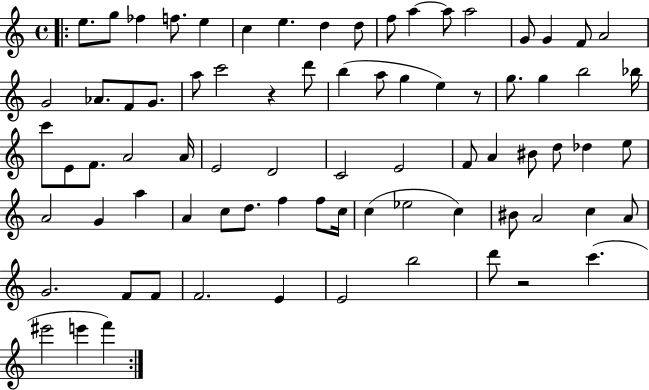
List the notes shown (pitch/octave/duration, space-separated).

E5/e. G5/e Fb5/q F5/e. E5/q C5/q E5/q. D5/q D5/e F5/e A5/q A5/e A5/h G4/e G4/q F4/e A4/h G4/h Ab4/e. F4/e G4/e. A5/e C6/h R/q D6/e B5/q A5/e G5/q E5/q R/e G5/e. G5/q B5/h Bb5/s C6/e E4/e F4/e. A4/h A4/s E4/h D4/h C4/h E4/h F4/e A4/q B#4/e D5/e Db5/q E5/e A4/h G4/q A5/q A4/q C5/e D5/e. F5/q F5/e C5/s C5/q Eb5/h C5/q B#4/e A4/h C5/q A4/e G4/h. F4/e F4/e F4/h. E4/q E4/h B5/h D6/e R/h C6/q. E#6/h E6/q F6/q